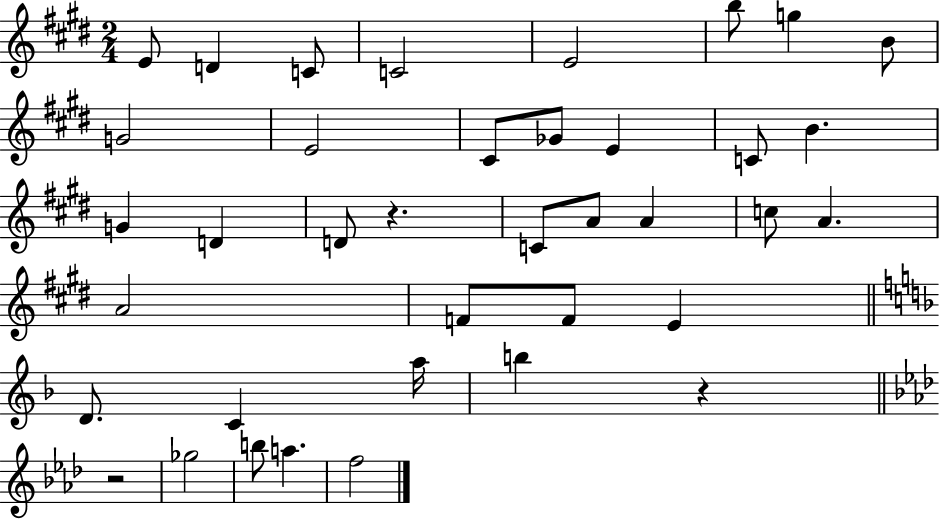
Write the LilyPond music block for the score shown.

{
  \clef treble
  \numericTimeSignature
  \time 2/4
  \key e \major
  e'8 d'4 c'8 | c'2 | e'2 | b''8 g''4 b'8 | \break g'2 | e'2 | cis'8 ges'8 e'4 | c'8 b'4. | \break g'4 d'4 | d'8 r4. | c'8 a'8 a'4 | c''8 a'4. | \break a'2 | f'8 f'8 e'4 | \bar "||" \break \key f \major d'8. c'4 a''16 | b''4 r4 | \bar "||" \break \key aes \major r2 | ges''2 | b''8 a''4. | f''2 | \break \bar "|."
}